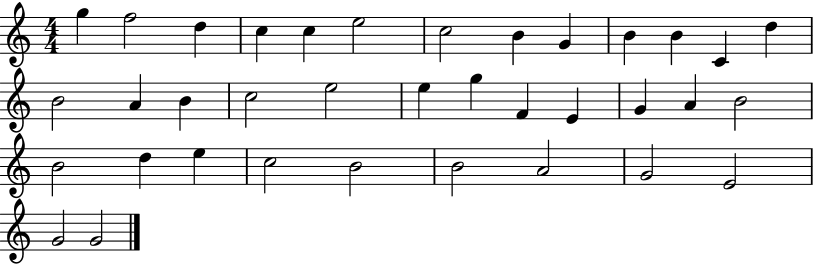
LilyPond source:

{
  \clef treble
  \numericTimeSignature
  \time 4/4
  \key c \major
  g''4 f''2 d''4 | c''4 c''4 e''2 | c''2 b'4 g'4 | b'4 b'4 c'4 d''4 | \break b'2 a'4 b'4 | c''2 e''2 | e''4 g''4 f'4 e'4 | g'4 a'4 b'2 | \break b'2 d''4 e''4 | c''2 b'2 | b'2 a'2 | g'2 e'2 | \break g'2 g'2 | \bar "|."
}